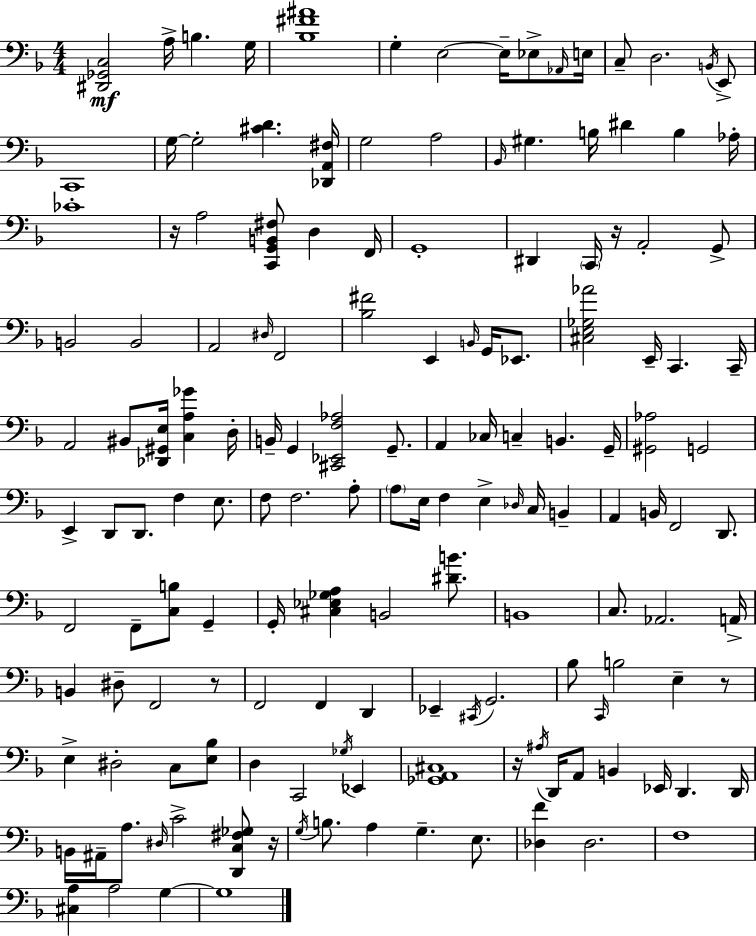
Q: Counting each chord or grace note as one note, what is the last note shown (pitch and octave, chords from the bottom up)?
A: G3